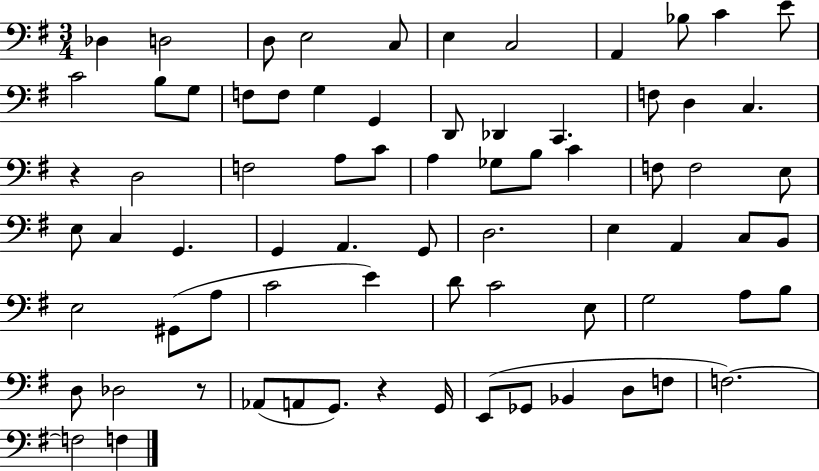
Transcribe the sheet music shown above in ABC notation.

X:1
T:
M:3/4
L:1/8
K:G clef=bass
_D,2 =D,4 | D, E,4 C, | E,2 C,4 | A,,2 _B, C2 E |
C4 B, G, | =F, =F, G,2 G,,2 | D,, _D,,2 C,,3 | =F, D,2 C,3 |
z2 D,4 | =F,4 A, C | A,2 _G, B, C2 | =F, =F,4 E, |
E, C,2 G,,3 | G,,2 A,,3 G,, | D,6 | E,2 A,,2 C, B,, |
E,4 (^G,, A, | C4 E2) | D C4 E, | G,4 A, B, |
D, _D,4 z | (_A,, =A,, G,,3/2) z2 G,,/2 | (E,, _G,, _B,,2 D, =F, | =F,6-) |
=F,4 =F,2 |]